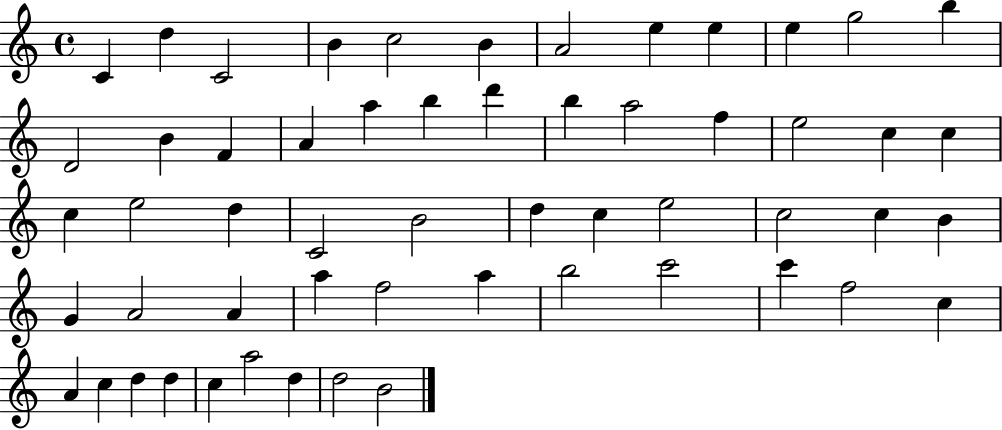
{
  \clef treble
  \time 4/4
  \defaultTimeSignature
  \key c \major
  c'4 d''4 c'2 | b'4 c''2 b'4 | a'2 e''4 e''4 | e''4 g''2 b''4 | \break d'2 b'4 f'4 | a'4 a''4 b''4 d'''4 | b''4 a''2 f''4 | e''2 c''4 c''4 | \break c''4 e''2 d''4 | c'2 b'2 | d''4 c''4 e''2 | c''2 c''4 b'4 | \break g'4 a'2 a'4 | a''4 f''2 a''4 | b''2 c'''2 | c'''4 f''2 c''4 | \break a'4 c''4 d''4 d''4 | c''4 a''2 d''4 | d''2 b'2 | \bar "|."
}